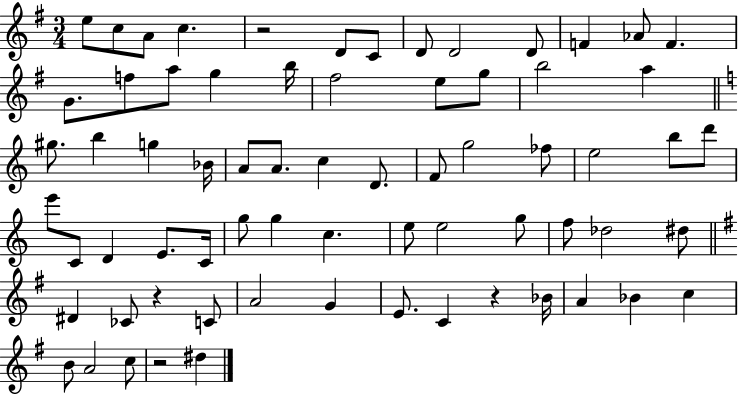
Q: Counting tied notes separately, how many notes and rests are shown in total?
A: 69